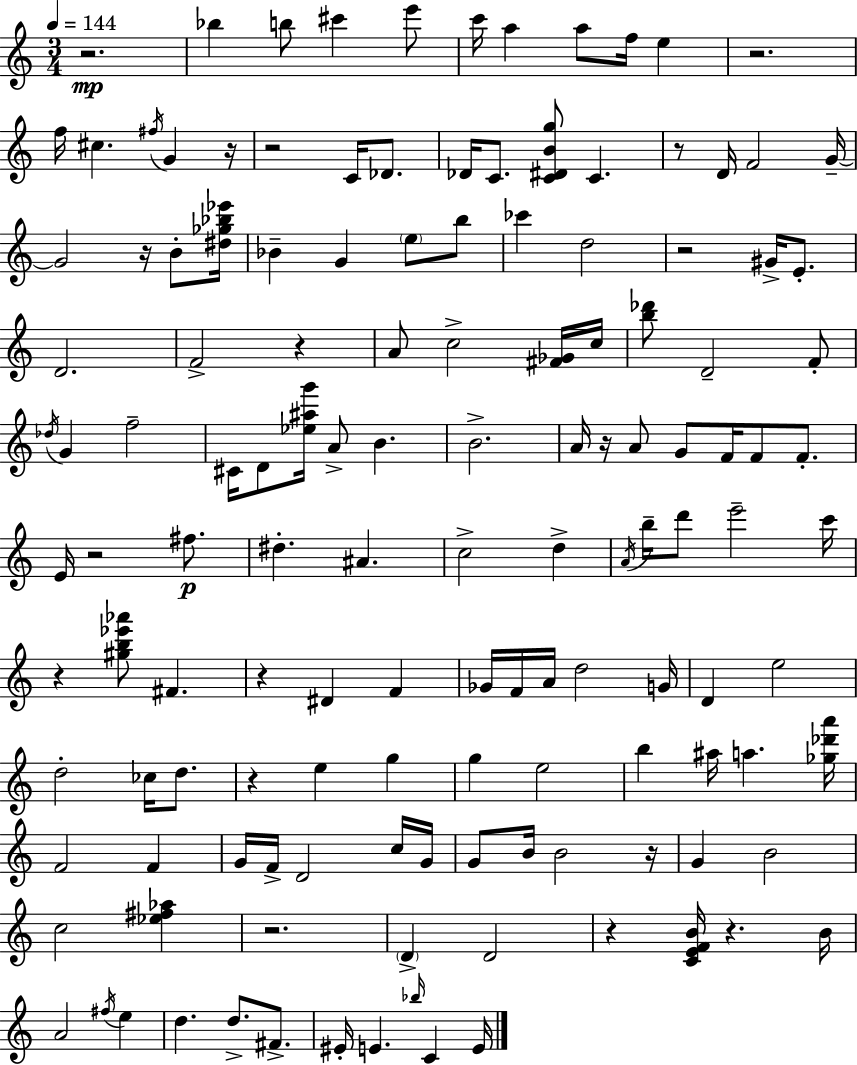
{
  \clef treble
  \numericTimeSignature
  \time 3/4
  \key a \minor
  \tempo 4 = 144
  r2.\mp | bes''4 b''8 cis'''4 e'''8 | c'''16 a''4 a''8 f''16 e''4 | r2. | \break f''16 cis''4. \acciaccatura { fis''16 } g'4 r16 | r2 c'16 des'8. | des'16 c'8. <c' dis' b' g''>8 c'4. | r8 d'16 f'2 g'16--~ | \break g'2 r16 b'8-. <dis'' ges'' bes'' ees'''>16 | bes'4-- g'4 \parenthesize e''8 b''8 | ces'''4 d''2 | r2 gis'16-> e'8.-. | \break d'2. | f'2-> r4 | a'8 c''2-> <fis' ges'>16 c''16 | <b'' des'''>8 d'2-- f'8-. | \break \acciaccatura { des''16 } g'4 f''2-- | cis'16 d'8 <ees'' ais'' g'''>16 a'8-> b'4. | b'2.-> | a'16 r16 a'8 g'8 f'16 f'8 f'8.-. | \break e'16 r2 fis''8.\p | dis''4.-. ais'4. | c''2-> d''4-> | \acciaccatura { a'16 } b''16-- d'''8 e'''2-- c'''16 | \break r4 <gis'' b'' ees''' aes'''>8 fis'4. | r4 dis'4 f'4 | ges'16 f'16 a'16 d''2 g'16 | d'4 e''2 | \break d''2-. ces''16 d''8. | r4 e''4 g''4 | g''4 e''2 | b''4 ais''16 a''4. <ges'' des''' a'''>16 | \break f'2 f'4 | g'16 f'16-> d'2 c''16 g'16 | g'8 b'16 b'2 r16 | g'4 b'2 | \break c''2 <ees'' fis'' aes''>4 | r2. | \parenthesize d'4-> d'2 | r4 <c' e' f' b'>16 r4. b'16 | \break a'2 \acciaccatura { fis''16 } e''4 | d''4. d''8.-> fis'8.-> | eis'16-. e'4. \grace { bes''16 } c'4 e'16 | \bar "|."
}